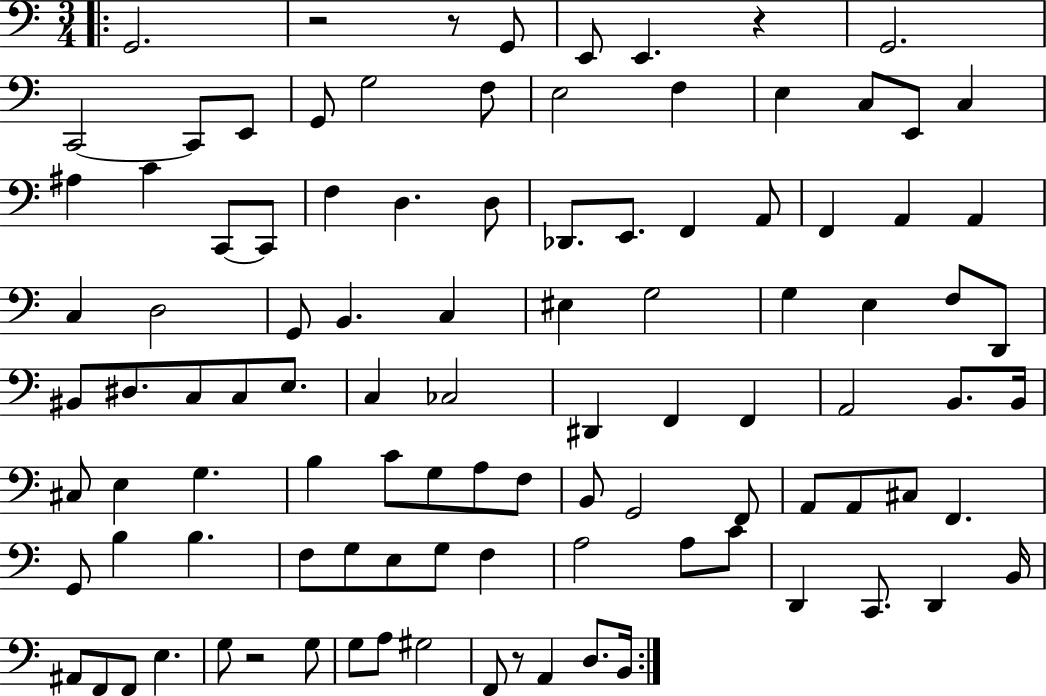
{
  \clef bass
  \numericTimeSignature
  \time 3/4
  \key c \major
  \repeat volta 2 { \bar ".|:" g,2. | r2 r8 g,8 | e,8 e,4. r4 | g,2. | \break c,2~ c,8 e,8 | g,8 g2 f8 | e2 f4 | e4 c8 e,8 c4 | \break ais4 c'4 c,8~ c,8 | f4 d4. d8 | des,8. e,8. f,4 a,8 | f,4 a,4 a,4 | \break c4 d2 | g,8 b,4. c4 | eis4 g2 | g4 e4 f8 d,8 | \break bis,8 dis8. c8 c8 e8. | c4 ces2 | dis,4 f,4 f,4 | a,2 b,8. b,16 | \break cis8 e4 g4. | b4 c'8 g8 a8 f8 | b,8 g,2 f,8 | a,8 a,8 cis8 f,4. | \break g,8 b4 b4. | f8 g8 e8 g8 f4 | a2 a8 c'8 | d,4 c,8. d,4 b,16 | \break ais,8 f,8 f,8 e4. | g8 r2 g8 | g8 a8 gis2 | f,8 r8 a,4 d8. b,16 | \break }
}